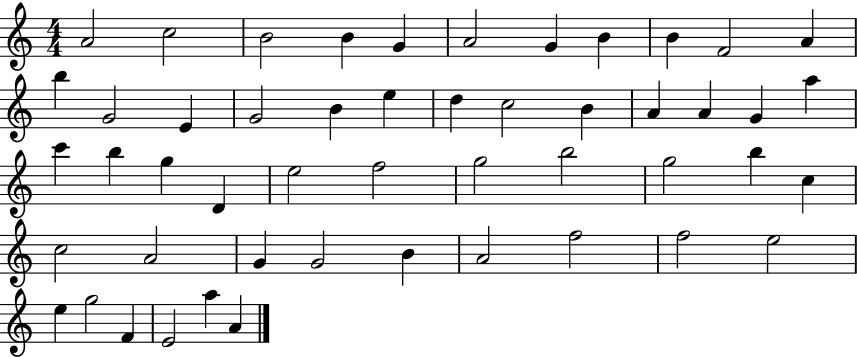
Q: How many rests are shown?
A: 0